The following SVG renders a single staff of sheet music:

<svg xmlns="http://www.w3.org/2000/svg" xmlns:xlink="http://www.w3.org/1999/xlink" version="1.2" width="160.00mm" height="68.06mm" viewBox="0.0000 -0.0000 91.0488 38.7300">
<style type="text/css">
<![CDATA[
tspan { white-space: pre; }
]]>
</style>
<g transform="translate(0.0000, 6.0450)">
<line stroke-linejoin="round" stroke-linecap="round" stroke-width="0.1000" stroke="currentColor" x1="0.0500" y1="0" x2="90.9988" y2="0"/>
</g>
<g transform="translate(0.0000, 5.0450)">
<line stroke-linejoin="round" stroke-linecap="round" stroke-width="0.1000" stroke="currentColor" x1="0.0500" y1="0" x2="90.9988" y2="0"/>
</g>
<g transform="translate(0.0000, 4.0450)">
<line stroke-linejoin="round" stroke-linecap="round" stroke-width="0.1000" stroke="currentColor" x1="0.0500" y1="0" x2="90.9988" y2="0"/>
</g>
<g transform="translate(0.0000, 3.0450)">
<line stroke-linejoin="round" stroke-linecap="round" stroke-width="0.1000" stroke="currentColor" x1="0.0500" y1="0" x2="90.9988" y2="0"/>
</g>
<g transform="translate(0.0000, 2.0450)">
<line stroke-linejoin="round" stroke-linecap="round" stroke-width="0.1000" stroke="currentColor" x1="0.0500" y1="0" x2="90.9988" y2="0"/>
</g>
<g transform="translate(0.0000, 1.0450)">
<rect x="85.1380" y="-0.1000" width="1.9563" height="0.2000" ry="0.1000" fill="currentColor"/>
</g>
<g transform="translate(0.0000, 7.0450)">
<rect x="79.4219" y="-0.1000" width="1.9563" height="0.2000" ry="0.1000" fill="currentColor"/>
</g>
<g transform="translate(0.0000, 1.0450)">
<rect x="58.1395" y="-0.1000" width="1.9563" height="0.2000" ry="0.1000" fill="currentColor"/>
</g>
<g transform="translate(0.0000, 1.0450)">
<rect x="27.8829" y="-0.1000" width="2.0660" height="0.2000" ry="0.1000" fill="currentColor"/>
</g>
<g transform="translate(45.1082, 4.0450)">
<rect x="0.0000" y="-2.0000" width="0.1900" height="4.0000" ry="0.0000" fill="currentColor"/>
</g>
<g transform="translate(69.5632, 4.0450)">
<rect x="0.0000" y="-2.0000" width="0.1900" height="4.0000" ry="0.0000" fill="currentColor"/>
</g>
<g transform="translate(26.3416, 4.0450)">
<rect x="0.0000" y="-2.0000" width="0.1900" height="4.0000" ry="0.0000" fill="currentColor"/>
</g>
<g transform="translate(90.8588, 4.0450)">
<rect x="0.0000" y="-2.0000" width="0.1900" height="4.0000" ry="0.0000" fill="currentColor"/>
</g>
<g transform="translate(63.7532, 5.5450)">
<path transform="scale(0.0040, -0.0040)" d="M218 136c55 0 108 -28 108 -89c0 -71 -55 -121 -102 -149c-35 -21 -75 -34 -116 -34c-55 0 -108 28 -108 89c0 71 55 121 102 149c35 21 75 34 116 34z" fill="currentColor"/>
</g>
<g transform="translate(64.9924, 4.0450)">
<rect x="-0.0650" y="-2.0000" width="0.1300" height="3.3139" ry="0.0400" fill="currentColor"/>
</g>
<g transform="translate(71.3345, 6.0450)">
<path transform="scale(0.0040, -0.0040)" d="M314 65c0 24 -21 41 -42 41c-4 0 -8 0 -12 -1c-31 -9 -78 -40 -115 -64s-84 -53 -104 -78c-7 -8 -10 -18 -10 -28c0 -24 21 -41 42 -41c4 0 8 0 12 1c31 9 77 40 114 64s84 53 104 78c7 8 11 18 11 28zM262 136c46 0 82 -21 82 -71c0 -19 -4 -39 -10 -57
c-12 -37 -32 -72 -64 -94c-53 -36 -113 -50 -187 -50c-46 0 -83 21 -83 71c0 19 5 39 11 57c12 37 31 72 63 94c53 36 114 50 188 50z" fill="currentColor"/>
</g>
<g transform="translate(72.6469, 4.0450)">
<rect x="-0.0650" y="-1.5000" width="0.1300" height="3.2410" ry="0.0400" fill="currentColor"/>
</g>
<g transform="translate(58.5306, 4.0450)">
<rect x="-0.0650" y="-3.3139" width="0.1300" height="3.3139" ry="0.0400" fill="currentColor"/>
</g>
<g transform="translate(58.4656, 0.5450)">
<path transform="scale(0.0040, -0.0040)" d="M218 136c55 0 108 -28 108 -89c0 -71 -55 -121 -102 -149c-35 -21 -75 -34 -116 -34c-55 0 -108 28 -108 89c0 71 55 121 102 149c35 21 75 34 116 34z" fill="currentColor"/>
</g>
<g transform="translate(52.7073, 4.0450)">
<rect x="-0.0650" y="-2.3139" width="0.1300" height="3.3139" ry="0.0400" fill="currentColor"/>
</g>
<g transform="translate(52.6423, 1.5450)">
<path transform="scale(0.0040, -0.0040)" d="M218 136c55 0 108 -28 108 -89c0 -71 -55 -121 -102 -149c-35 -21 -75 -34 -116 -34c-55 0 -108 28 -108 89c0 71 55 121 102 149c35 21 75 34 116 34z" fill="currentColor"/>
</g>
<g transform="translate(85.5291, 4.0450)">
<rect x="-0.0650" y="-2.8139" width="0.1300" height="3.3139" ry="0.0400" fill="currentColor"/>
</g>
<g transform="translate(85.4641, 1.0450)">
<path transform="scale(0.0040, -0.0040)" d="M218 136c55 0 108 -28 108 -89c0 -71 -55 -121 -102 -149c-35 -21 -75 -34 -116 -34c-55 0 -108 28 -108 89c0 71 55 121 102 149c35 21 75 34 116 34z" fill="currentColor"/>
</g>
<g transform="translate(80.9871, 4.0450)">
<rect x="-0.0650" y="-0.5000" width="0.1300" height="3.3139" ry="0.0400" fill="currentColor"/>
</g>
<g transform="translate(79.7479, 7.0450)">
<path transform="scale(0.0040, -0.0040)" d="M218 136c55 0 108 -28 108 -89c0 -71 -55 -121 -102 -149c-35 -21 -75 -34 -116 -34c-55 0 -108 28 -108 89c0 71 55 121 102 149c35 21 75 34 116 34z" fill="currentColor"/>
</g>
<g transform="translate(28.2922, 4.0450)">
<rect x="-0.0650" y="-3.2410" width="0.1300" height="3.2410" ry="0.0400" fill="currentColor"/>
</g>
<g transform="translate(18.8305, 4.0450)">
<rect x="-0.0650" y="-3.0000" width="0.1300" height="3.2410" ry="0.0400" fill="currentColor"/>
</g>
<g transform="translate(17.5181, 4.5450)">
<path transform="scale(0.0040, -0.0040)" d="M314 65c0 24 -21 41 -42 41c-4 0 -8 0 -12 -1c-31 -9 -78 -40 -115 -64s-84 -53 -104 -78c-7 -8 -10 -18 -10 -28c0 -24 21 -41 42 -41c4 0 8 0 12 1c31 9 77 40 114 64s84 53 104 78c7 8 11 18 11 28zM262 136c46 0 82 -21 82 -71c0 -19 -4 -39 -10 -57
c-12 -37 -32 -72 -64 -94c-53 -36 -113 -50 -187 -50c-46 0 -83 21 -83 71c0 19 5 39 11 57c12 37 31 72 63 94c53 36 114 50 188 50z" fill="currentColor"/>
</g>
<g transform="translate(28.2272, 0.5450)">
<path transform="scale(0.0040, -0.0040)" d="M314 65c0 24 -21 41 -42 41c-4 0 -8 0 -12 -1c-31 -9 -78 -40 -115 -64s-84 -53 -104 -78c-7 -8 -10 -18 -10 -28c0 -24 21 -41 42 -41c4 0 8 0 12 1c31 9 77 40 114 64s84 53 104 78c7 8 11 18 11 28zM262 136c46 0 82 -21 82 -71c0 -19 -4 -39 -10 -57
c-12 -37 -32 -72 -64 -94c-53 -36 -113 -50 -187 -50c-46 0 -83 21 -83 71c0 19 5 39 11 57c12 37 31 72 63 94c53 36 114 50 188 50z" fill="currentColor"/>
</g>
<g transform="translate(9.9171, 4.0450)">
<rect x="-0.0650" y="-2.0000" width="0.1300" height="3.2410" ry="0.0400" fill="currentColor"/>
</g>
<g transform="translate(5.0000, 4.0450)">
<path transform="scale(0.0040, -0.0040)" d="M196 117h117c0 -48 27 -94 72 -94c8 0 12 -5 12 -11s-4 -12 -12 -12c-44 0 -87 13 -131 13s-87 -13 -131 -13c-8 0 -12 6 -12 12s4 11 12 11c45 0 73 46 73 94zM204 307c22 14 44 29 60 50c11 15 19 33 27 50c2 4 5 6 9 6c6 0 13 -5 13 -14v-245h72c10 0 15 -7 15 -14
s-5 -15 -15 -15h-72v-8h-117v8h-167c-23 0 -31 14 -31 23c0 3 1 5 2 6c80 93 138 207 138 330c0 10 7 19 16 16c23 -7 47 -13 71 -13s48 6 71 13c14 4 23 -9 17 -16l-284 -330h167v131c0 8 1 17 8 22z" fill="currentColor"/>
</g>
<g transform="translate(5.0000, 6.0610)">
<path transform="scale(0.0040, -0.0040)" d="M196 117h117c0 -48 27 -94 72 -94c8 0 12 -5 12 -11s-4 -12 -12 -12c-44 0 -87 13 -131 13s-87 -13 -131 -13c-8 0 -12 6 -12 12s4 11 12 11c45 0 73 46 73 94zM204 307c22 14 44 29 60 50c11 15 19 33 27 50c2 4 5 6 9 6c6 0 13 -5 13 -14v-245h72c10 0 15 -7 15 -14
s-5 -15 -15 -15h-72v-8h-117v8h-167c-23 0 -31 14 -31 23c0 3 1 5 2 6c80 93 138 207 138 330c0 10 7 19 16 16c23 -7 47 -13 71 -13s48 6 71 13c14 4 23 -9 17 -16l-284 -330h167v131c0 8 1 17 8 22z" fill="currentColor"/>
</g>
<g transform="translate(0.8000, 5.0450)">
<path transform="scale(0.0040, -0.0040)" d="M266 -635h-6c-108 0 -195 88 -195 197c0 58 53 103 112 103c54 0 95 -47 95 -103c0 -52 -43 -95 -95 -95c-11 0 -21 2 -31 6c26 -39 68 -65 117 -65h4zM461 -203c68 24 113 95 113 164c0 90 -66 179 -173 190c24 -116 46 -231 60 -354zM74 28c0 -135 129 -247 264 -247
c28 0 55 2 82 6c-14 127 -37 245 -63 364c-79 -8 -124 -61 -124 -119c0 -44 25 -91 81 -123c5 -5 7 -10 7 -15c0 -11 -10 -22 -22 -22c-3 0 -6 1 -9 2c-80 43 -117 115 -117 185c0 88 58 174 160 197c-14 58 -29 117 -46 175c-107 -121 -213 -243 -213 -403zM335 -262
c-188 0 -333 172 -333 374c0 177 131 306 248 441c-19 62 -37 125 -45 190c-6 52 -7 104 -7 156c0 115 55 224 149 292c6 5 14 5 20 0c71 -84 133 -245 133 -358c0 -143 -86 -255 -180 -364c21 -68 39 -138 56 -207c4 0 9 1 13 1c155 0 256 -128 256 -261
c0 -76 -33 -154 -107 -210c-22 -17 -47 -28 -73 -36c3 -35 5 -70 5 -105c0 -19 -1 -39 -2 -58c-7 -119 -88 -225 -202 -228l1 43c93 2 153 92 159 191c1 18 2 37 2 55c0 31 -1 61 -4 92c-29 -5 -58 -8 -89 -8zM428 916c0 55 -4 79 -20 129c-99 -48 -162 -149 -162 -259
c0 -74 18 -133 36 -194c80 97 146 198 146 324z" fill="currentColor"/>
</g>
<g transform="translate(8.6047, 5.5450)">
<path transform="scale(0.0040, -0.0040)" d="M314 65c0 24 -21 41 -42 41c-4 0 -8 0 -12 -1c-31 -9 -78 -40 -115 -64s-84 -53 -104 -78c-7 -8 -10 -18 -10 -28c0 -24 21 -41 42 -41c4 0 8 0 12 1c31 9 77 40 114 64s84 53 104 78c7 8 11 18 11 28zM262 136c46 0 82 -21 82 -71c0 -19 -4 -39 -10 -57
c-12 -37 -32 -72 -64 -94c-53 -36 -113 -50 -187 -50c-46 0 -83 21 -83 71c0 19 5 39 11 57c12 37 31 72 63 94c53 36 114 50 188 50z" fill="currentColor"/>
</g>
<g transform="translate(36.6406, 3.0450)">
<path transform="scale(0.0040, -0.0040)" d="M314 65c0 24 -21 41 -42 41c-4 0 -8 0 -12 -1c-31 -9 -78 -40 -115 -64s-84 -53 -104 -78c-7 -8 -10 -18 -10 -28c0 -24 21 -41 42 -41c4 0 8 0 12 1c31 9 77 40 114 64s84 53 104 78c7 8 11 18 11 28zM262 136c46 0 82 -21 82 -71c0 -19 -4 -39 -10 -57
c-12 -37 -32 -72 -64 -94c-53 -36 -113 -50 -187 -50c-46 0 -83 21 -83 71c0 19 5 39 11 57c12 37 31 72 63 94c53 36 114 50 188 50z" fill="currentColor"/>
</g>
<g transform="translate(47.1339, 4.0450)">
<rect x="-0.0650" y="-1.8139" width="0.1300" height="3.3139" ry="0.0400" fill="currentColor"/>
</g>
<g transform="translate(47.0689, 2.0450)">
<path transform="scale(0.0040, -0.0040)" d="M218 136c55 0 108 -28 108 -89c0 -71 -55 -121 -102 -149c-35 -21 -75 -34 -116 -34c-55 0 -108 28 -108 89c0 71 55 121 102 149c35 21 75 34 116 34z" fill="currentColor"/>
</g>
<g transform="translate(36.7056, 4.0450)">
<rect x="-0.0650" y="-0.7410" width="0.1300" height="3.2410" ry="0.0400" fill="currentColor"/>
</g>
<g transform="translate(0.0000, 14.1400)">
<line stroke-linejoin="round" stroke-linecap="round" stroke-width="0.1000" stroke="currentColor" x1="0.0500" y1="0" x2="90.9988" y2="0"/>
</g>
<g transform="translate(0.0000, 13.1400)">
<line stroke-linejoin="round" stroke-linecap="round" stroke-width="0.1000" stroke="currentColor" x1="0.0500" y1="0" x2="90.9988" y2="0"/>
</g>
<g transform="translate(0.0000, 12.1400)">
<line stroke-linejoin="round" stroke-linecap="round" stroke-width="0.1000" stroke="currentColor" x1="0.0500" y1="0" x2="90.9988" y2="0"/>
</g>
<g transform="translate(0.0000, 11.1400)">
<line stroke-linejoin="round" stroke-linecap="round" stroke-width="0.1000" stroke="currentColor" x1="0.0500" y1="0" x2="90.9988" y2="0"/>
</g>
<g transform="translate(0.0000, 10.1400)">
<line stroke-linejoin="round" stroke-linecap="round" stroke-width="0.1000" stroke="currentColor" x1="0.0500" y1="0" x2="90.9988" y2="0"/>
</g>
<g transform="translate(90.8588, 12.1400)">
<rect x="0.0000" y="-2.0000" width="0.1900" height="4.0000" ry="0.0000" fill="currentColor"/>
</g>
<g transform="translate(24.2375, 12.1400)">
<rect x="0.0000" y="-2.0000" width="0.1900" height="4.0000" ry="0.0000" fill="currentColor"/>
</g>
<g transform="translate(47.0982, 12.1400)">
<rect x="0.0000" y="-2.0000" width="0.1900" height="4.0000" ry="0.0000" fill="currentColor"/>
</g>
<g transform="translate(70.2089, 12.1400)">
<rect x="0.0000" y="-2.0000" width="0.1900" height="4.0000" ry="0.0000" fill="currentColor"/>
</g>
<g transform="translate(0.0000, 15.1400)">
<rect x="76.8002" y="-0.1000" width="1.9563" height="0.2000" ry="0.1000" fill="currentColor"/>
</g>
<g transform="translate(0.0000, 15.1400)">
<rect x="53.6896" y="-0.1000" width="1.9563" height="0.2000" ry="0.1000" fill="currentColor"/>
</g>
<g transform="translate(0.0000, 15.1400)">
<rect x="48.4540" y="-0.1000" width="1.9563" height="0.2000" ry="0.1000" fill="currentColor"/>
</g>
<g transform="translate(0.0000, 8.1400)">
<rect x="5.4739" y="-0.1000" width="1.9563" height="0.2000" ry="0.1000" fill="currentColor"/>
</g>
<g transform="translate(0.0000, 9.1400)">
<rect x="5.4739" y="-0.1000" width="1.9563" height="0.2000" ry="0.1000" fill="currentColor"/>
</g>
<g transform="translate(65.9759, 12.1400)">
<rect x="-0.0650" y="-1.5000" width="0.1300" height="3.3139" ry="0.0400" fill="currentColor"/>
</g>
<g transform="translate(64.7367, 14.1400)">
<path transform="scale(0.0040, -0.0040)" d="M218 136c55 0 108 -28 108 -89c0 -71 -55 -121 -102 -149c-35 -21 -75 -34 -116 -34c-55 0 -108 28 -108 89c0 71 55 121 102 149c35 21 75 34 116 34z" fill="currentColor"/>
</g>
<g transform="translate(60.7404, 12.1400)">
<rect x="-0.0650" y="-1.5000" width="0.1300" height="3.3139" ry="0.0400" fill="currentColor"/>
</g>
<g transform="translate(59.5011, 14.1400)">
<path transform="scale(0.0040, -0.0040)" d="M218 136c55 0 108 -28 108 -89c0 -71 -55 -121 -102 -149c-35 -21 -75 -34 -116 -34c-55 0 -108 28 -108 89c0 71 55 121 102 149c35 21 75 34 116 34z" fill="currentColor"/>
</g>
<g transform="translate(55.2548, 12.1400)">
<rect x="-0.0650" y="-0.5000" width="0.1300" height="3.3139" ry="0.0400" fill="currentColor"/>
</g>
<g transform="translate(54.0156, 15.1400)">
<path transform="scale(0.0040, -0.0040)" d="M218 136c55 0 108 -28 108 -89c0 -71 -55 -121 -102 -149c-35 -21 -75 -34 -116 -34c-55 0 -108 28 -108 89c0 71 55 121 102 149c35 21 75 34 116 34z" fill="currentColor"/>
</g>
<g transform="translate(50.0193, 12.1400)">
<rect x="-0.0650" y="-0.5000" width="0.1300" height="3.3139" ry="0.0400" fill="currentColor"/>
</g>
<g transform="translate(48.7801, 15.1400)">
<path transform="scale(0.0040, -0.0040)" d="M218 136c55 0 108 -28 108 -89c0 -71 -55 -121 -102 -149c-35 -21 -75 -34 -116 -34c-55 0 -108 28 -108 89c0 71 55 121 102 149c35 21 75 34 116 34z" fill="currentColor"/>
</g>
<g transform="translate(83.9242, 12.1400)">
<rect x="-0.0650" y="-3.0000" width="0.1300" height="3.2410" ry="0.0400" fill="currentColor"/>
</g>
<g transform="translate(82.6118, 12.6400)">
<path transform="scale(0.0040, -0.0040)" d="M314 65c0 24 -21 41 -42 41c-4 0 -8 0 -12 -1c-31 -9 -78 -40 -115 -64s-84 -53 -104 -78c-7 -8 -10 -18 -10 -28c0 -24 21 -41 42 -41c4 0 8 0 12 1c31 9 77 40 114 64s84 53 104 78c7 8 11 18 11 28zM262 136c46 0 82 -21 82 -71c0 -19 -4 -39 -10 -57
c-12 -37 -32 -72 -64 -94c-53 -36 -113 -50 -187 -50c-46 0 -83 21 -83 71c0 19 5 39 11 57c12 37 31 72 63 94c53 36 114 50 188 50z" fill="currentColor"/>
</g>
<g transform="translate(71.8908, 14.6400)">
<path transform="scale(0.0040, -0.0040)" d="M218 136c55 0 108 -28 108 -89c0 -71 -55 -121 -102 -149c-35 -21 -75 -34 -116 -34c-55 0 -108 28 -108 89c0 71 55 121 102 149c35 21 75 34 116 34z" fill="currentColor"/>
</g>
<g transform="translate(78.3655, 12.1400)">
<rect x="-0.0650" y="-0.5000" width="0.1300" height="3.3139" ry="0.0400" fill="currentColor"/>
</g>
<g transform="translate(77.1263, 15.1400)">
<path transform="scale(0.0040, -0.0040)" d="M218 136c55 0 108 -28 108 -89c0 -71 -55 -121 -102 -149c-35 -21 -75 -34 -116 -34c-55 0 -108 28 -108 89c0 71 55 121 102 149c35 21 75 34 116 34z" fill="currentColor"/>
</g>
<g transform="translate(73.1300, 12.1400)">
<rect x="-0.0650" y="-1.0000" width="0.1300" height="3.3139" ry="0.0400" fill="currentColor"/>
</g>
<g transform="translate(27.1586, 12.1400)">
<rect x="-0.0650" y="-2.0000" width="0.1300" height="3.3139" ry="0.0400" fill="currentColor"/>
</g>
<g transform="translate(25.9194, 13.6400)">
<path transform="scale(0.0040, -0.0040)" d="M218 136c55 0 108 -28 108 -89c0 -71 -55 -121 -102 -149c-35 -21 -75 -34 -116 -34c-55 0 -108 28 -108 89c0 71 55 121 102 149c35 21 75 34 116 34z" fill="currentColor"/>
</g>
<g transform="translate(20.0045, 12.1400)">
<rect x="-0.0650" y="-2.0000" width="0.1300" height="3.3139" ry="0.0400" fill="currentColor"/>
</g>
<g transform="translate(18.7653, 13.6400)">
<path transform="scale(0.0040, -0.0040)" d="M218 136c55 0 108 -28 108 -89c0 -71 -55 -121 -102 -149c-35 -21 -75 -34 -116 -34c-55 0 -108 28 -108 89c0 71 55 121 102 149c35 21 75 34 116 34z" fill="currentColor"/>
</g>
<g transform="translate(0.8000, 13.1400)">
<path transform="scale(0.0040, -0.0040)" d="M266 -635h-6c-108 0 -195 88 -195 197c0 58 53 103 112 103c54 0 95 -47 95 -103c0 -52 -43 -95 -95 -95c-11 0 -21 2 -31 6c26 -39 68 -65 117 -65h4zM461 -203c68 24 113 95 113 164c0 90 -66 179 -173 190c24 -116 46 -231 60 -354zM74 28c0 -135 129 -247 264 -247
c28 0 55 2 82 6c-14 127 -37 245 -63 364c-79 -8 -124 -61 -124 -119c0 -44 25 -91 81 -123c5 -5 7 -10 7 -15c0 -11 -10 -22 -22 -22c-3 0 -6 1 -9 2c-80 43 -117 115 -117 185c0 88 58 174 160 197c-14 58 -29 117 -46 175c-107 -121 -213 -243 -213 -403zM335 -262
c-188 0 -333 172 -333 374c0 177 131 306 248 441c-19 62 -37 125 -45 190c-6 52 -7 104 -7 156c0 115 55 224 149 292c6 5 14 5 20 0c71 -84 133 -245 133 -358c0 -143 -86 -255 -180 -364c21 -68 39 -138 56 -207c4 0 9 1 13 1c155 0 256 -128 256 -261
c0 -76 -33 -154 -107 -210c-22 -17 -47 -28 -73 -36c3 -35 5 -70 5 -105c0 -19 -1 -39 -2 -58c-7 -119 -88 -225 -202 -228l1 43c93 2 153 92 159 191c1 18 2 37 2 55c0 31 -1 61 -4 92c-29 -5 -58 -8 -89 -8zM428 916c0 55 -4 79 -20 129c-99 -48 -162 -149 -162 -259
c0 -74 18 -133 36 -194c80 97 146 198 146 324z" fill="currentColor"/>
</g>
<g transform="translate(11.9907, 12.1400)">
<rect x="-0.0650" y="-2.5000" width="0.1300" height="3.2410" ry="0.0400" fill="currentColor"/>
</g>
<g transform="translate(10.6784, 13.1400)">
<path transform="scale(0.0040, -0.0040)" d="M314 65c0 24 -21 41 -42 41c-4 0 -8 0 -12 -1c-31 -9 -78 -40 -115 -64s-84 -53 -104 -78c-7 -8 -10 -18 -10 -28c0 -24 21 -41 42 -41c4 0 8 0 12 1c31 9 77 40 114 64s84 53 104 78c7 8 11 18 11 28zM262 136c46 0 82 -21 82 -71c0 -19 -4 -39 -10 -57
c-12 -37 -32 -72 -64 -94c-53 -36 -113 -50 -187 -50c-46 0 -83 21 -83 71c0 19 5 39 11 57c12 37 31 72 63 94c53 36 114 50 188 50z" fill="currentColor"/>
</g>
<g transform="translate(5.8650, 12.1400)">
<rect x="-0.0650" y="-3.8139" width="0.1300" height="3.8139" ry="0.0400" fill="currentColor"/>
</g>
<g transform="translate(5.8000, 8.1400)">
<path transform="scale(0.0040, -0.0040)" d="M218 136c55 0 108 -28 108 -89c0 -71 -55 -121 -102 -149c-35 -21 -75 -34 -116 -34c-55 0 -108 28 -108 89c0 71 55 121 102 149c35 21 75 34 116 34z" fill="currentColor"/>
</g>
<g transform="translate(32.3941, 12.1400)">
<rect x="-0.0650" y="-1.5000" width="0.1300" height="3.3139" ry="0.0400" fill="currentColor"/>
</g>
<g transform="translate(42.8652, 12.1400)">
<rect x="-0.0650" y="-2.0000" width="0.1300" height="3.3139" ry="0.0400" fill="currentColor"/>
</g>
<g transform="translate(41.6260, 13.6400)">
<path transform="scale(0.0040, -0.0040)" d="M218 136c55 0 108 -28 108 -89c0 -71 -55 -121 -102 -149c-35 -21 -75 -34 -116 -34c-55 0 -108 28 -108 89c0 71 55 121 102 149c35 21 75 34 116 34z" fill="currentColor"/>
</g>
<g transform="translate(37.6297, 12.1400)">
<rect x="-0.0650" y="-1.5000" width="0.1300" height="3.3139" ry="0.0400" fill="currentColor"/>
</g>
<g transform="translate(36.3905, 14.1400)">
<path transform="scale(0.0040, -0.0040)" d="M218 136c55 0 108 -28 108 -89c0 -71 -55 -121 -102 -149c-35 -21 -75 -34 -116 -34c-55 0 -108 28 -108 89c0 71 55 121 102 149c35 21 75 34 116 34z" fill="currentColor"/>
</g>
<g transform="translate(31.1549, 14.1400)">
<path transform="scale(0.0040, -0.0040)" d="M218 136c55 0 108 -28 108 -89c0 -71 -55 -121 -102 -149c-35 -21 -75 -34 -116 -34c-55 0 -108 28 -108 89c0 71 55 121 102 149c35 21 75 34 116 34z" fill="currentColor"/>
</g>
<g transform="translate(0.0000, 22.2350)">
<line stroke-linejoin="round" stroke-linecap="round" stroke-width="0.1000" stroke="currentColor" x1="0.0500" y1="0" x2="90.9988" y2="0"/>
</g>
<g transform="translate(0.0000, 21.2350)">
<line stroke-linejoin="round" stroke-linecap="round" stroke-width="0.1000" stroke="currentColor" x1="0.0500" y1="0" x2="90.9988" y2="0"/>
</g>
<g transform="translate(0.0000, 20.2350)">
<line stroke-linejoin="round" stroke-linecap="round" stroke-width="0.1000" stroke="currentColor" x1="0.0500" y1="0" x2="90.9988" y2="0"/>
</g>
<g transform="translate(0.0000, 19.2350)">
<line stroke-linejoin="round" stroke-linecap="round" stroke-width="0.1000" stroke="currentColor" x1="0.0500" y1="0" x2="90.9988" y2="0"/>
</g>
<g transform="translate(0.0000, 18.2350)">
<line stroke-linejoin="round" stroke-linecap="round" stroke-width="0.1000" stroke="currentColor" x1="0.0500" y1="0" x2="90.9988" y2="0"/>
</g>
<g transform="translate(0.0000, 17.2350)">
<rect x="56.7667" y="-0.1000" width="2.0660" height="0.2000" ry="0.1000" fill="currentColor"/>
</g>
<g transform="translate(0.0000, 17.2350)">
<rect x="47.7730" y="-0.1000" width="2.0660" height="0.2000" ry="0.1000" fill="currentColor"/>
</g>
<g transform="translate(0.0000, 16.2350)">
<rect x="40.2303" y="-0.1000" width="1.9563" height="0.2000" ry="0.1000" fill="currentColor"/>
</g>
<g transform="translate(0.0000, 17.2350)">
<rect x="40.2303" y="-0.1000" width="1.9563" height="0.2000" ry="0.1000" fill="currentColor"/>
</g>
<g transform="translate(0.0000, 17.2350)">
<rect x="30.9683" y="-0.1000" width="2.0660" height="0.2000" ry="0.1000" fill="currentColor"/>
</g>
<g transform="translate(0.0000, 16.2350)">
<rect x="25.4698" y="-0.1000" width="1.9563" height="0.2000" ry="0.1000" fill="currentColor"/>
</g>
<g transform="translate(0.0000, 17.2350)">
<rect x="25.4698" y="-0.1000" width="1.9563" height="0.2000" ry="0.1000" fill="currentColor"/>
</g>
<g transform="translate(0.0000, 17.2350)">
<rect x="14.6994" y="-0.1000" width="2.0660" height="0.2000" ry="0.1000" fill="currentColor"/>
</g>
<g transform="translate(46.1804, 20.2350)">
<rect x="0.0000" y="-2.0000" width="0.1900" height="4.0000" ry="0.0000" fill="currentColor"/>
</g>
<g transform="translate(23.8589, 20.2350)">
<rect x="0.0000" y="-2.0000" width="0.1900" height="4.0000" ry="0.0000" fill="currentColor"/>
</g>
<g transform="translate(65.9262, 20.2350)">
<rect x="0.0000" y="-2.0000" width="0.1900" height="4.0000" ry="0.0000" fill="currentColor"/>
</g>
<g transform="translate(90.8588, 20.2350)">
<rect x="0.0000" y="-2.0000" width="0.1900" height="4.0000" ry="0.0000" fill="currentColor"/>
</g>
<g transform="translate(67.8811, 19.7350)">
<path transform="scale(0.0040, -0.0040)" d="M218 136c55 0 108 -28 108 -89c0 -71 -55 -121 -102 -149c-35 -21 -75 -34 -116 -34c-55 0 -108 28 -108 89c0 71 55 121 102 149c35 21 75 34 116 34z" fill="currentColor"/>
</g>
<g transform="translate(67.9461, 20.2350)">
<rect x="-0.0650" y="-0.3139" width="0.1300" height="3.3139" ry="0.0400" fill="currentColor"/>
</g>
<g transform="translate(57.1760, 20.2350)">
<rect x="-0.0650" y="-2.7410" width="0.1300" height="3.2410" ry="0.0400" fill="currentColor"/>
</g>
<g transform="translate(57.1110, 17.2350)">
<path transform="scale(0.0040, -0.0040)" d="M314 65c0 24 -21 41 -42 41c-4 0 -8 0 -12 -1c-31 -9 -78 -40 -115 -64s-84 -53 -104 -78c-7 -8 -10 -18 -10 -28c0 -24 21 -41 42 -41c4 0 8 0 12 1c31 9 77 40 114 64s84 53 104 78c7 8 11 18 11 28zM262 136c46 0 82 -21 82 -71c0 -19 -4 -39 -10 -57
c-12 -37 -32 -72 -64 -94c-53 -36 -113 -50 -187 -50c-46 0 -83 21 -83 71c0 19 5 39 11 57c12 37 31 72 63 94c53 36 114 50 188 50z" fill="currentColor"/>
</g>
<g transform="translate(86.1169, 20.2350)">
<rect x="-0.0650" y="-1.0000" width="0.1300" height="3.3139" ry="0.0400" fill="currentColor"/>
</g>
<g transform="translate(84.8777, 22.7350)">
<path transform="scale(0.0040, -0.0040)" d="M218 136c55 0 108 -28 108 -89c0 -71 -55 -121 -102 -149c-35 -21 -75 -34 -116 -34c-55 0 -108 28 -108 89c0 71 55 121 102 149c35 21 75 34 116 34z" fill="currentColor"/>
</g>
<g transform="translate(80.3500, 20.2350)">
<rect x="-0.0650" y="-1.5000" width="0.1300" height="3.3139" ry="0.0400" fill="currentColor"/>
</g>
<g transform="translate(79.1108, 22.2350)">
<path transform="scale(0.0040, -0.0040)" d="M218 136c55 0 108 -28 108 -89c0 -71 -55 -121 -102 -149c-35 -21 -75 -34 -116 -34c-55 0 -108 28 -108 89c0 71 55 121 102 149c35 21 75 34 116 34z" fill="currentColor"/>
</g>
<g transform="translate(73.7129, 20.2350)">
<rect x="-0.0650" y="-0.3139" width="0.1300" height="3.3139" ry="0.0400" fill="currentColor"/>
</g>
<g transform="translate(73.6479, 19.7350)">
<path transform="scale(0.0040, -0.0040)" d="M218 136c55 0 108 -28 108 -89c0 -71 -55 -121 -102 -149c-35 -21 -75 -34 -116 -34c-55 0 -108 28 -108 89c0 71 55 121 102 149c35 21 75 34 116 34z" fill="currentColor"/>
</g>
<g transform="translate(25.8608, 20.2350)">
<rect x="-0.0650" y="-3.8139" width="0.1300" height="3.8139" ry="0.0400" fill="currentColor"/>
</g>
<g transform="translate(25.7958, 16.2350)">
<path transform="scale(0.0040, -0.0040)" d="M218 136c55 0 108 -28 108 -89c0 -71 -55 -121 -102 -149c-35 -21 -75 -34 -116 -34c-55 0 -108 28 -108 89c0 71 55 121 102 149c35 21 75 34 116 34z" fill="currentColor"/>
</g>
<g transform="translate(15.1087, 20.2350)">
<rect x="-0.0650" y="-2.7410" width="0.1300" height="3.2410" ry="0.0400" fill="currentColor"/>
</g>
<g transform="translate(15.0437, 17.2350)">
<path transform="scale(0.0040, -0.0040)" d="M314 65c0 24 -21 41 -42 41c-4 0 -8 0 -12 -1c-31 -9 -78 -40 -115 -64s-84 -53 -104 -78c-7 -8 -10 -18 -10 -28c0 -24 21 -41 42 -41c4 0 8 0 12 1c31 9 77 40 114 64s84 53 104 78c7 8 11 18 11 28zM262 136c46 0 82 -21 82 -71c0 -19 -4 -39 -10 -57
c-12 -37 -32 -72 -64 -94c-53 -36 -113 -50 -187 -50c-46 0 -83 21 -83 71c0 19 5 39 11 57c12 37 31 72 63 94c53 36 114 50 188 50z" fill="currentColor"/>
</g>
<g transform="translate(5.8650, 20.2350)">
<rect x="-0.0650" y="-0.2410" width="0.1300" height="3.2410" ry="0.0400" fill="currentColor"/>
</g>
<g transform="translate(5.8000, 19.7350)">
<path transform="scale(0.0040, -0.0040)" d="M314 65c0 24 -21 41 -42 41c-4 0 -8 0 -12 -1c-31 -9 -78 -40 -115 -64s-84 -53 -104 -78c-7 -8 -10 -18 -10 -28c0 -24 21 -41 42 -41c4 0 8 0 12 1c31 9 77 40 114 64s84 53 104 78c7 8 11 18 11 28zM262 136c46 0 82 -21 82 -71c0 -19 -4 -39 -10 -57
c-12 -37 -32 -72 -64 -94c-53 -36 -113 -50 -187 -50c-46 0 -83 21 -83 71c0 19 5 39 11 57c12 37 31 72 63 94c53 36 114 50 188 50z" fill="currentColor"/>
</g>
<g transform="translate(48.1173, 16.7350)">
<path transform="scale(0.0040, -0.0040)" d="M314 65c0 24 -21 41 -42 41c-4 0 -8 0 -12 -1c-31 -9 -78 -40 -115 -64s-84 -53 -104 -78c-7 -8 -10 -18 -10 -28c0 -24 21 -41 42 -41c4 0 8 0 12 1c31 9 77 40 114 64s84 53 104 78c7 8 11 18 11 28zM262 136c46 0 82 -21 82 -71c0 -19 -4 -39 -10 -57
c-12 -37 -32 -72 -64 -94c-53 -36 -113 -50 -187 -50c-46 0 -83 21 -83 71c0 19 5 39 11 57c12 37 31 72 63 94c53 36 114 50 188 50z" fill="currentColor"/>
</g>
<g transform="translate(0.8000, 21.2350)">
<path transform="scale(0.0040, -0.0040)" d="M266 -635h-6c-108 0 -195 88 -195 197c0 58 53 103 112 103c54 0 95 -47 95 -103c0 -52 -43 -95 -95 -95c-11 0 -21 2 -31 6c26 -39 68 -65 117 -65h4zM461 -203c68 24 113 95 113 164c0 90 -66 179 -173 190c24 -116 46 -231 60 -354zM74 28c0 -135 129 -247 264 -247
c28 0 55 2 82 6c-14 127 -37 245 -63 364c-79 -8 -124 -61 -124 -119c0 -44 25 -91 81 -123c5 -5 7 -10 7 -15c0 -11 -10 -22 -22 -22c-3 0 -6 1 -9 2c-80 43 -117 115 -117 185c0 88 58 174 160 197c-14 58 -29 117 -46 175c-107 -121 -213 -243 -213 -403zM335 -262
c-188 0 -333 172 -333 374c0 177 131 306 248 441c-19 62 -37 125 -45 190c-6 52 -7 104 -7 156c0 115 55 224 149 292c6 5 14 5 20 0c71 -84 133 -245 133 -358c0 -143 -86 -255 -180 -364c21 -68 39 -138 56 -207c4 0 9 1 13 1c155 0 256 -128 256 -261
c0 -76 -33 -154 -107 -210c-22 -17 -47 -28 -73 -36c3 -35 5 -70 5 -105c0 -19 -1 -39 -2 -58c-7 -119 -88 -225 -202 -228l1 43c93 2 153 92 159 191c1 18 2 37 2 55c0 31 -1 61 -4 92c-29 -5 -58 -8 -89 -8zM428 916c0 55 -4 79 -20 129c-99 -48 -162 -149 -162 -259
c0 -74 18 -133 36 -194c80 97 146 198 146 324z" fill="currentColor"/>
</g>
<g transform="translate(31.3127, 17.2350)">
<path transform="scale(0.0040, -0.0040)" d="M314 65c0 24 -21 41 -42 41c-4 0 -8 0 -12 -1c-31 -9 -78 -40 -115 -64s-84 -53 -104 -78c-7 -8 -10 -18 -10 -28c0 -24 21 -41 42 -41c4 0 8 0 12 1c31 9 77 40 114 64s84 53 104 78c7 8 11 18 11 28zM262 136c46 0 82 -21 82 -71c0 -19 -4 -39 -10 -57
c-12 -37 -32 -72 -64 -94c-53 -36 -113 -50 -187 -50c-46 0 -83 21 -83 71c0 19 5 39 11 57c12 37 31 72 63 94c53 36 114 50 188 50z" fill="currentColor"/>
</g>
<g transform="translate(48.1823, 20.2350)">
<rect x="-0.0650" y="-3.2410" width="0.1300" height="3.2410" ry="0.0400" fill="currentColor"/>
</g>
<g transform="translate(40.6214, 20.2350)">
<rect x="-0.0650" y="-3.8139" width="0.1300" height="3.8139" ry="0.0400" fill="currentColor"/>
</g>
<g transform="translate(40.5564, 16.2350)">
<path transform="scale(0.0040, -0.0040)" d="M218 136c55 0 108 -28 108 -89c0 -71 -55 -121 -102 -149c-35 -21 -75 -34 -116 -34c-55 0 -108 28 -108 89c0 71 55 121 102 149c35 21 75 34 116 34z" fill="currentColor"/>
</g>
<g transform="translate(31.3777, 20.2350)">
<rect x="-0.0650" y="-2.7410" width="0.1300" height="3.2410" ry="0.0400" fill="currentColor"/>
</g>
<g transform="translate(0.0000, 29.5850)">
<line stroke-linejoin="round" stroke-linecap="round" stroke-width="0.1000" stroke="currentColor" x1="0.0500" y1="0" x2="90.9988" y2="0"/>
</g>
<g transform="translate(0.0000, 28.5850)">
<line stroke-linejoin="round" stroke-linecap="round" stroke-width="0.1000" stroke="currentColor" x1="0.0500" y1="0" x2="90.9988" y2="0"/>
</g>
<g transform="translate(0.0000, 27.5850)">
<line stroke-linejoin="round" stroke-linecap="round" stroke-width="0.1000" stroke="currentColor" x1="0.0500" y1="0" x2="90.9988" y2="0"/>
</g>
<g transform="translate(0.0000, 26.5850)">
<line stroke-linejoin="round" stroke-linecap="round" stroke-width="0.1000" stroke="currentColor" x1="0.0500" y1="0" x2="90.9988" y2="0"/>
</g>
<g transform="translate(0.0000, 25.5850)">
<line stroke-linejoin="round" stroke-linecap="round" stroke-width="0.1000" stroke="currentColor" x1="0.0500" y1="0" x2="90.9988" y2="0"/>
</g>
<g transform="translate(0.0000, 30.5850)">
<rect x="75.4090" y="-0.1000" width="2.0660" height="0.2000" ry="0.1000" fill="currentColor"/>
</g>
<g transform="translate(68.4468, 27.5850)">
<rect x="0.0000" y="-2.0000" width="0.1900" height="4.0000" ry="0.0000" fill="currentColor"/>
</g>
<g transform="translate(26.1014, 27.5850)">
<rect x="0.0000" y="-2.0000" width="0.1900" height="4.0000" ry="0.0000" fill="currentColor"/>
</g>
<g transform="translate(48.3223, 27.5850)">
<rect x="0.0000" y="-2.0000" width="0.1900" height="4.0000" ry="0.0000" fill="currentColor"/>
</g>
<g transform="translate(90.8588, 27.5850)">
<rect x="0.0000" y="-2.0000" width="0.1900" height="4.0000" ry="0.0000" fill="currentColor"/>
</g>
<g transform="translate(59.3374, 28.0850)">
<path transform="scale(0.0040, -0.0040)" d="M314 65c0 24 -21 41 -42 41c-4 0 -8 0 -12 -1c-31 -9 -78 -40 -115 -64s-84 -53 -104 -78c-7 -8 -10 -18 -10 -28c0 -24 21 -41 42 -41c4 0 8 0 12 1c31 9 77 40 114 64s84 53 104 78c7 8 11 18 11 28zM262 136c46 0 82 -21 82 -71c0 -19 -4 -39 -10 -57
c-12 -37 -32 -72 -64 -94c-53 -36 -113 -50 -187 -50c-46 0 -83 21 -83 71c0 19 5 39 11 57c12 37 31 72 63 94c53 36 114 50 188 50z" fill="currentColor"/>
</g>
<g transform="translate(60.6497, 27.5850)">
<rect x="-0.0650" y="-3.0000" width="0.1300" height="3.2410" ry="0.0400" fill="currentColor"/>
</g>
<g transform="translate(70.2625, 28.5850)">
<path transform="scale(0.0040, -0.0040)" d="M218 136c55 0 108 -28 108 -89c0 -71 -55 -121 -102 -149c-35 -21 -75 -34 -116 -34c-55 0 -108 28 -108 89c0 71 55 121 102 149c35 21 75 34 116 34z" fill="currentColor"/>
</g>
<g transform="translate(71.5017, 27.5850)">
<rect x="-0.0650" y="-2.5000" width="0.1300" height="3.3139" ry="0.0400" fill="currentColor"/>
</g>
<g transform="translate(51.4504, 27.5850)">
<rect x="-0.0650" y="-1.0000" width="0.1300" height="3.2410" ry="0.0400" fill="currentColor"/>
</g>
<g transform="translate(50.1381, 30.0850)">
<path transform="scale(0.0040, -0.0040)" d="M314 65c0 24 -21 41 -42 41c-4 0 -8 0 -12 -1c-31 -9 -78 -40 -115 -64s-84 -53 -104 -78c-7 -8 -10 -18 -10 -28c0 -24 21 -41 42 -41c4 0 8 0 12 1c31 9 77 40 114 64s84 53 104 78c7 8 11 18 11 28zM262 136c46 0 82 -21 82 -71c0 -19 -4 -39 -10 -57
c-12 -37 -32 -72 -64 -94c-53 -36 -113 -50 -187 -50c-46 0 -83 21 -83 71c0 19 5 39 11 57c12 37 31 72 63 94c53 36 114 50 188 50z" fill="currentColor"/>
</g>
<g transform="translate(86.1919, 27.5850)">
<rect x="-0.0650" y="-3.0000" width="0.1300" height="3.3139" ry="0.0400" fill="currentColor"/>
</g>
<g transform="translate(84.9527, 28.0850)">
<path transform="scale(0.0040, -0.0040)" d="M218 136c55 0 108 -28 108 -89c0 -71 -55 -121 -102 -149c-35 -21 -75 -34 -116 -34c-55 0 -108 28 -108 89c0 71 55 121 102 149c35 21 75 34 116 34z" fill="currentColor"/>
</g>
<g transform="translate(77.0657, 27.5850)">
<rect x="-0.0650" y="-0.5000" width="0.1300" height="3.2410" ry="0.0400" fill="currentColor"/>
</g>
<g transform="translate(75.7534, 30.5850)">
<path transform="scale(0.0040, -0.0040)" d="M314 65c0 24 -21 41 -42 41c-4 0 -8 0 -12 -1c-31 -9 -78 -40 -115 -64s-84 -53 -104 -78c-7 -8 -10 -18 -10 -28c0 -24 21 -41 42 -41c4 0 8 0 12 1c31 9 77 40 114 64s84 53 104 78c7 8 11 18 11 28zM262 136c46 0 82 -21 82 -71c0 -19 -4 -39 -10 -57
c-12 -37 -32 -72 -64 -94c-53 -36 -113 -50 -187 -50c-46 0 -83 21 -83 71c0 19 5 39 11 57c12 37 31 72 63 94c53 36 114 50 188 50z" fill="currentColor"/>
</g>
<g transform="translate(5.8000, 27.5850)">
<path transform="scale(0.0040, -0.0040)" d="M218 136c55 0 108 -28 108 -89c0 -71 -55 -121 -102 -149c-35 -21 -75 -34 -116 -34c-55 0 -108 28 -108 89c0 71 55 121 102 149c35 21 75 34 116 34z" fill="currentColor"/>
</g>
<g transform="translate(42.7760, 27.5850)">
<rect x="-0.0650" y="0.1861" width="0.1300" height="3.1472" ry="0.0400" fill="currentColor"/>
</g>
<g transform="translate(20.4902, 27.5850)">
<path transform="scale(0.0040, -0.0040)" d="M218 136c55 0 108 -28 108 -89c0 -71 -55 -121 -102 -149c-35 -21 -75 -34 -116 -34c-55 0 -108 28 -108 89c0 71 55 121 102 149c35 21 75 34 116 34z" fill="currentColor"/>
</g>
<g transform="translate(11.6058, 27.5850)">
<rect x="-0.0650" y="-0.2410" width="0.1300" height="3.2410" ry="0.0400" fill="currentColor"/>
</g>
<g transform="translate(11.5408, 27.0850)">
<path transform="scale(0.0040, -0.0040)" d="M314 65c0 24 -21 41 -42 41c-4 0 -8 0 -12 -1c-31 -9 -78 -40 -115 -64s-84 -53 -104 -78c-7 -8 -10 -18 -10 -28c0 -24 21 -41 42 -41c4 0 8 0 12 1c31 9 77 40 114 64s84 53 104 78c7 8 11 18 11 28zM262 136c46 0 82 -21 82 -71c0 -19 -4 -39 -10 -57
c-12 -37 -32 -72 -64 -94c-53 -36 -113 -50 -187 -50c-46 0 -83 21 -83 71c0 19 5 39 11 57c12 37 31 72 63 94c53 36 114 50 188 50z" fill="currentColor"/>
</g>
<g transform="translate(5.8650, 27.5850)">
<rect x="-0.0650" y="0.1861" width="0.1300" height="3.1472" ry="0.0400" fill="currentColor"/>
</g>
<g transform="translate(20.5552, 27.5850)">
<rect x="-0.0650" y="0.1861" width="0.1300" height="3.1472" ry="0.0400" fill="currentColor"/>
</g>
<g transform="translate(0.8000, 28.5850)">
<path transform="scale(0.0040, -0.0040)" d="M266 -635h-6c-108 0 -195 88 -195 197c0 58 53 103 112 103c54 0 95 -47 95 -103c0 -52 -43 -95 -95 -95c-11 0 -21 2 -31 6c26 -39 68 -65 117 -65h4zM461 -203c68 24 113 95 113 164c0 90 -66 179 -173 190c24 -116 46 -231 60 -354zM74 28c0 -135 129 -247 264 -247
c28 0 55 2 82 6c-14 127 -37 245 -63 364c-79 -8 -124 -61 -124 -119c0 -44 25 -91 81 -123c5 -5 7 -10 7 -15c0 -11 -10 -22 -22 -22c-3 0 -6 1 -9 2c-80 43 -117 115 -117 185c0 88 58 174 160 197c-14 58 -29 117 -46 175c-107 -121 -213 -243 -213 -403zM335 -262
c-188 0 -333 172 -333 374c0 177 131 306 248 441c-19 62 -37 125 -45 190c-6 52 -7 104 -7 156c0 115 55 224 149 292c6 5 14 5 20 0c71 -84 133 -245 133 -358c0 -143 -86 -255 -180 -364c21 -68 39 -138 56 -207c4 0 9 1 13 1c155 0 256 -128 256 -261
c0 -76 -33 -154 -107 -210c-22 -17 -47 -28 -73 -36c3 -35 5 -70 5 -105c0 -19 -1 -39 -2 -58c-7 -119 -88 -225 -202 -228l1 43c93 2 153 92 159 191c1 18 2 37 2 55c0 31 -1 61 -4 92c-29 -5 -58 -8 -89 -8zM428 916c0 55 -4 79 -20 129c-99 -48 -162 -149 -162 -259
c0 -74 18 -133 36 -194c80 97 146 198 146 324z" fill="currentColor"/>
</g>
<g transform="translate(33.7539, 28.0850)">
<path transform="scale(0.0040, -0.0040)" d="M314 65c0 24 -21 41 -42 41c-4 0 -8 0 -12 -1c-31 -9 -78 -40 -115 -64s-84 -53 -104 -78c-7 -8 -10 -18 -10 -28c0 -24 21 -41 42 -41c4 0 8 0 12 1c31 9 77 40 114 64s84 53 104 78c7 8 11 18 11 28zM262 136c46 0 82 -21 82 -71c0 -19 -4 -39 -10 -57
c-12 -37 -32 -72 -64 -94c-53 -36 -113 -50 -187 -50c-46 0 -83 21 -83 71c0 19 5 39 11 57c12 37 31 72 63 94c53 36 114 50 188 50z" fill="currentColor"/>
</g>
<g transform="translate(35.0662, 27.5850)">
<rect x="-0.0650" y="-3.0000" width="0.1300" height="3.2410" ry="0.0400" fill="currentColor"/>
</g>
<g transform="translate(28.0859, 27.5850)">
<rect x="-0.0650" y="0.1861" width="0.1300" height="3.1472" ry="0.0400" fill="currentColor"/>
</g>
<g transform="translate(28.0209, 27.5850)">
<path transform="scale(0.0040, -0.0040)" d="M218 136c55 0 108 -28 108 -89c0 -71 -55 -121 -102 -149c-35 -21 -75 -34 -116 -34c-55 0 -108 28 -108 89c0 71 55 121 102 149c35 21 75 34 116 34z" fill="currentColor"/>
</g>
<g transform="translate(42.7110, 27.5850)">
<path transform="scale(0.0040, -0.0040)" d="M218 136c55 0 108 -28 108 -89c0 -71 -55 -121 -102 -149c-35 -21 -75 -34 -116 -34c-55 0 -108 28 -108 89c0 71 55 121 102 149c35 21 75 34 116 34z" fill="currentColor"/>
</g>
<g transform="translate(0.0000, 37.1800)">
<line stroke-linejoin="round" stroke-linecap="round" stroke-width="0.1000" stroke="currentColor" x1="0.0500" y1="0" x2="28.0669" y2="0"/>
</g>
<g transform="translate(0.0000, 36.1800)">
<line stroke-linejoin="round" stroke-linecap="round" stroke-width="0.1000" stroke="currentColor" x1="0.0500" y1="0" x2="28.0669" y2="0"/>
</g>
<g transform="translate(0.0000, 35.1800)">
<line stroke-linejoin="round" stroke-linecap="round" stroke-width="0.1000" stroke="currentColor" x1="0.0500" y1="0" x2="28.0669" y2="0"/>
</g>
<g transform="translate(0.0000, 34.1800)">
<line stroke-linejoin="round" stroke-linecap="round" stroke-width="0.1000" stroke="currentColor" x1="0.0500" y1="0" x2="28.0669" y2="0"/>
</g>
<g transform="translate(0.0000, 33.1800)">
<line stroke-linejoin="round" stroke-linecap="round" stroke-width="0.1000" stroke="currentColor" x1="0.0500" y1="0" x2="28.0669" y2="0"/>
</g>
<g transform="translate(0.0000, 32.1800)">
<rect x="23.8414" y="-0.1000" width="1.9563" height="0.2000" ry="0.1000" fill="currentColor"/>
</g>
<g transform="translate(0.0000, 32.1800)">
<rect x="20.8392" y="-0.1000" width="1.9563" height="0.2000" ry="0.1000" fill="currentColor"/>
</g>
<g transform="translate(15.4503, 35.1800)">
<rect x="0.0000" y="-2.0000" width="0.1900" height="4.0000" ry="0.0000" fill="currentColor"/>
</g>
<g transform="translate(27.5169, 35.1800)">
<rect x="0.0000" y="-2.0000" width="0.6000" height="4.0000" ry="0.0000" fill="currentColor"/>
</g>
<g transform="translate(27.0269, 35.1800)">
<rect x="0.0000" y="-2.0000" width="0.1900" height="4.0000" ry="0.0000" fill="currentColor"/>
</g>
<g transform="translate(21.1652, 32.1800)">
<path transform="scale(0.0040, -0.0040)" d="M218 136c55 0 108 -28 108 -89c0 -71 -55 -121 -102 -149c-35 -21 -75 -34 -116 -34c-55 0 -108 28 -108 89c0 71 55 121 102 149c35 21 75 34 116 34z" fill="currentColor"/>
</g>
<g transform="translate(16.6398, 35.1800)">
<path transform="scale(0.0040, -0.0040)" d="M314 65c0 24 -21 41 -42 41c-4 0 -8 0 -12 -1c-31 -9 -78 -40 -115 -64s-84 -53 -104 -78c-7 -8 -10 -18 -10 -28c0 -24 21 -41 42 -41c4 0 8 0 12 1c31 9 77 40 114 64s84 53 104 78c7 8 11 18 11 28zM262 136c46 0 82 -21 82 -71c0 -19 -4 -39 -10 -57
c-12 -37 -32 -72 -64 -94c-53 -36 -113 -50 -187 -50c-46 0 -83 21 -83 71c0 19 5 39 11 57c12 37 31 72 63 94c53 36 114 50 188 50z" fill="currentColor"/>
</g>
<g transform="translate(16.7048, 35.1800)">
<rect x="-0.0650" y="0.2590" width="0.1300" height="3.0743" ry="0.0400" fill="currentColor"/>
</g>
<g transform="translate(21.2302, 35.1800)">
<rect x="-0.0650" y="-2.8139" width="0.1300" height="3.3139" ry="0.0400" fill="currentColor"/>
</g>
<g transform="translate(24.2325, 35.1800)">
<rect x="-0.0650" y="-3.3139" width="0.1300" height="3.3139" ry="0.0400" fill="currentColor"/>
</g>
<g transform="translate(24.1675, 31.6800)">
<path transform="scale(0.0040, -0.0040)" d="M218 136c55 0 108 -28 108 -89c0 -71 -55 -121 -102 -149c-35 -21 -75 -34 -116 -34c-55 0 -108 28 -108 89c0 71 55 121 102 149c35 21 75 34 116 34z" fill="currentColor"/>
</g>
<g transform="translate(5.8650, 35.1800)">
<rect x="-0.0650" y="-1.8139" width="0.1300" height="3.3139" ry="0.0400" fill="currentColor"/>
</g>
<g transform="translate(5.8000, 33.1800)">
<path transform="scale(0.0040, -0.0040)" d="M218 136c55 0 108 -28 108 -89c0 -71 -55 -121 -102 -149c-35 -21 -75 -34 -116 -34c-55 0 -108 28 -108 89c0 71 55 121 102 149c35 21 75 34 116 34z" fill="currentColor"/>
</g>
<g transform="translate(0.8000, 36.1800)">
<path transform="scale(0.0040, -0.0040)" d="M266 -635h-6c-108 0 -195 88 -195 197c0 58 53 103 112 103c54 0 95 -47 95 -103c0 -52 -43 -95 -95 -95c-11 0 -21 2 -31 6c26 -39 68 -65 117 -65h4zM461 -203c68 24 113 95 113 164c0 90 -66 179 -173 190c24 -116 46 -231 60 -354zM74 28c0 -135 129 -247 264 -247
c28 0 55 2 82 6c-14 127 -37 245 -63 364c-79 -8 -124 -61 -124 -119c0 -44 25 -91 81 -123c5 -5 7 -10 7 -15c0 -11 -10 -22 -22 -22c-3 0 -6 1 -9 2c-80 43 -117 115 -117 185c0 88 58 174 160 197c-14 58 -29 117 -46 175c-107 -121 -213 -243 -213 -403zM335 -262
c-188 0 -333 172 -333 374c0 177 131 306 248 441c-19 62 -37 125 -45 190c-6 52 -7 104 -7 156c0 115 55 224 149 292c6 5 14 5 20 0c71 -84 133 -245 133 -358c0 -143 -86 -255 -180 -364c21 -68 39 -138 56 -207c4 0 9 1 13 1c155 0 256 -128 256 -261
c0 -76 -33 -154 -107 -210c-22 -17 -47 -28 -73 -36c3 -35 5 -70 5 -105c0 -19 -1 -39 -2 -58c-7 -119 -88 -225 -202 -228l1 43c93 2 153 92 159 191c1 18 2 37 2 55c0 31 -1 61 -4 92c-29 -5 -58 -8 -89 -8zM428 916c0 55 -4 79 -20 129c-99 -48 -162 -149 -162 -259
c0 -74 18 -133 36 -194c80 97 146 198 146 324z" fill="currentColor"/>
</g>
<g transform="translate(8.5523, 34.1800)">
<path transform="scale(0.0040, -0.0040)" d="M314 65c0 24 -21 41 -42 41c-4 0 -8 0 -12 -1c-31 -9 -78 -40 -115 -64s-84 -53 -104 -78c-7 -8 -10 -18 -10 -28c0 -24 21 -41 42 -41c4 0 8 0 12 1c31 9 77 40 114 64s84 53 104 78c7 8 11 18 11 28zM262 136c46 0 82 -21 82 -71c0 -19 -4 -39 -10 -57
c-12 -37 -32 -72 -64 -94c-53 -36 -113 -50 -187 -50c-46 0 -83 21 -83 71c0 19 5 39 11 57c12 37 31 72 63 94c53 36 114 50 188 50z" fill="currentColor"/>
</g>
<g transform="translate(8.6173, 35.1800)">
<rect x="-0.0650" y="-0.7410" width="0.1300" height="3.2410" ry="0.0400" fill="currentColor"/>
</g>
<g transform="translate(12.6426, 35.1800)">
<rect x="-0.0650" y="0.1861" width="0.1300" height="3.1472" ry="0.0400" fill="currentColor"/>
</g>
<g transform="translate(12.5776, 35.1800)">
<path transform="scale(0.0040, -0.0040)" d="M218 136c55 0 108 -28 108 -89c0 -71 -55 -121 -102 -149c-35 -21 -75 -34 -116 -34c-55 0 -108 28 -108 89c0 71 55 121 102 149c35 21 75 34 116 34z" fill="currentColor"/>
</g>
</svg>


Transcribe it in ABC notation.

X:1
T:
M:4/4
L:1/8
K:C
F4 A4 | b4 d4 | f2 g2 b2 F2 | E4 C2 a2 |
c'2 G4 F2 | F2 E2 E2 F2 | C2 C2 E2 E2 | D2 C2 A4 |
c4 a4 | c'2 a4 c'2 | b4 a4 | c2 c2 E2 D2 |
B2 c4 B2 | B2 A4 B2 | D4 A4 | G2 C4 A2 |
f2 d4 B2 | B4 a2 b2 |]